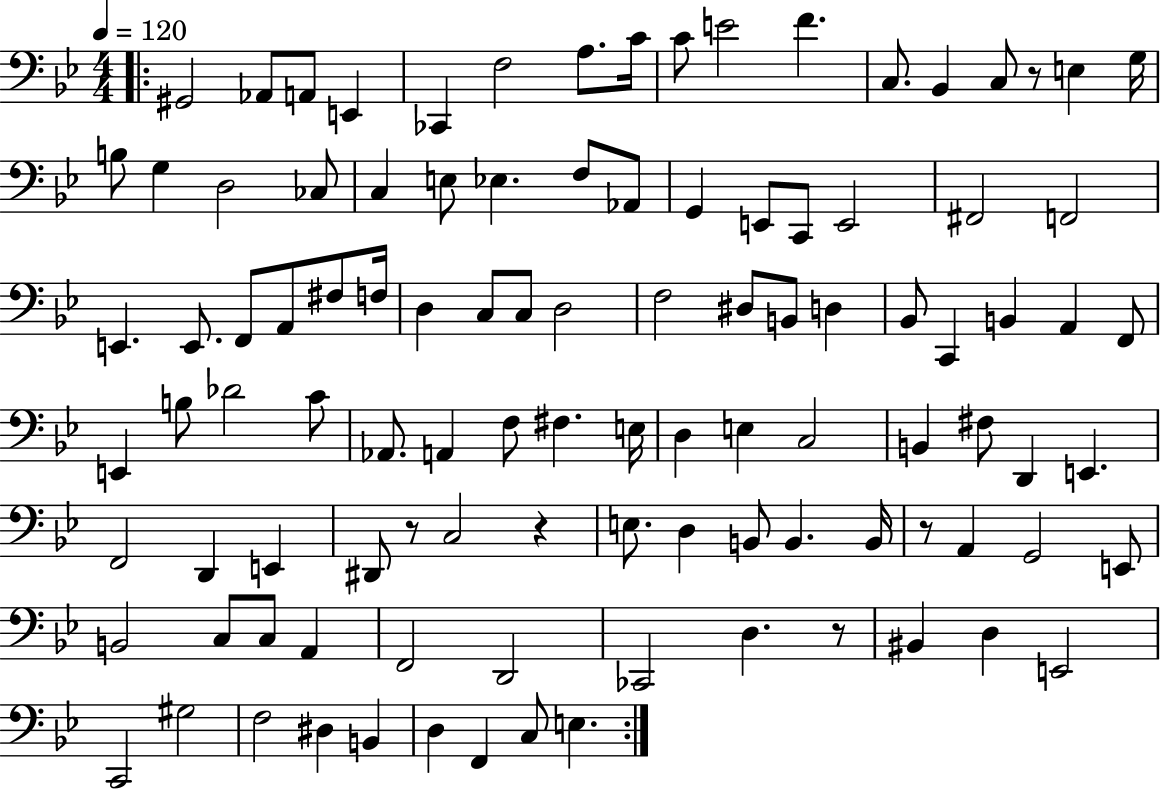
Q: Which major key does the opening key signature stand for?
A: Bb major